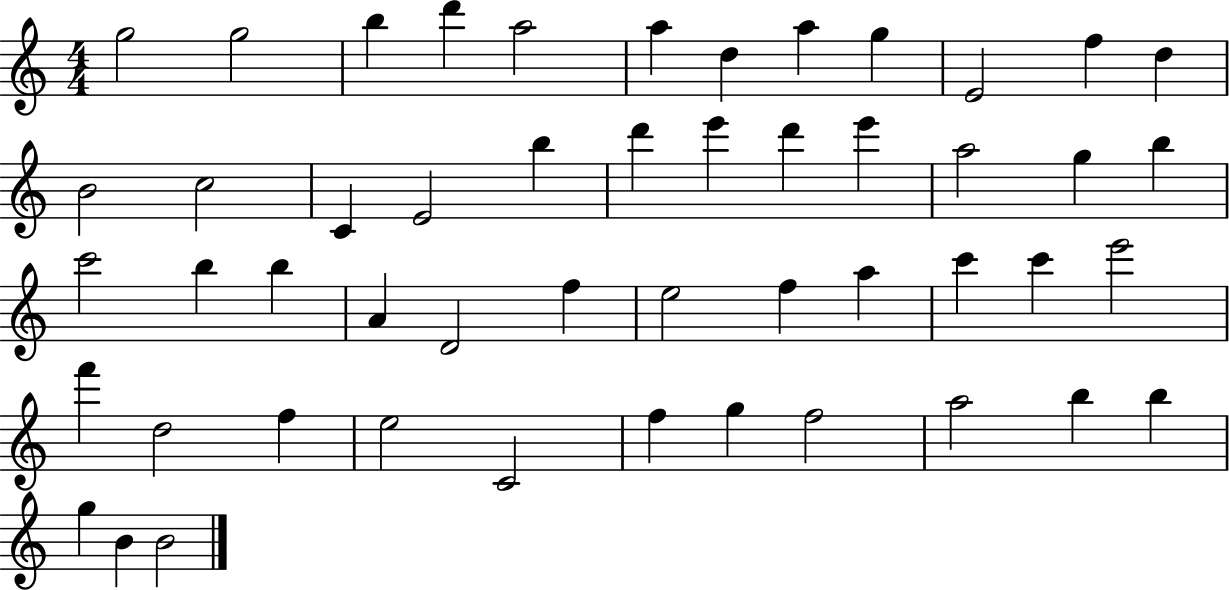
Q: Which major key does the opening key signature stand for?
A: C major